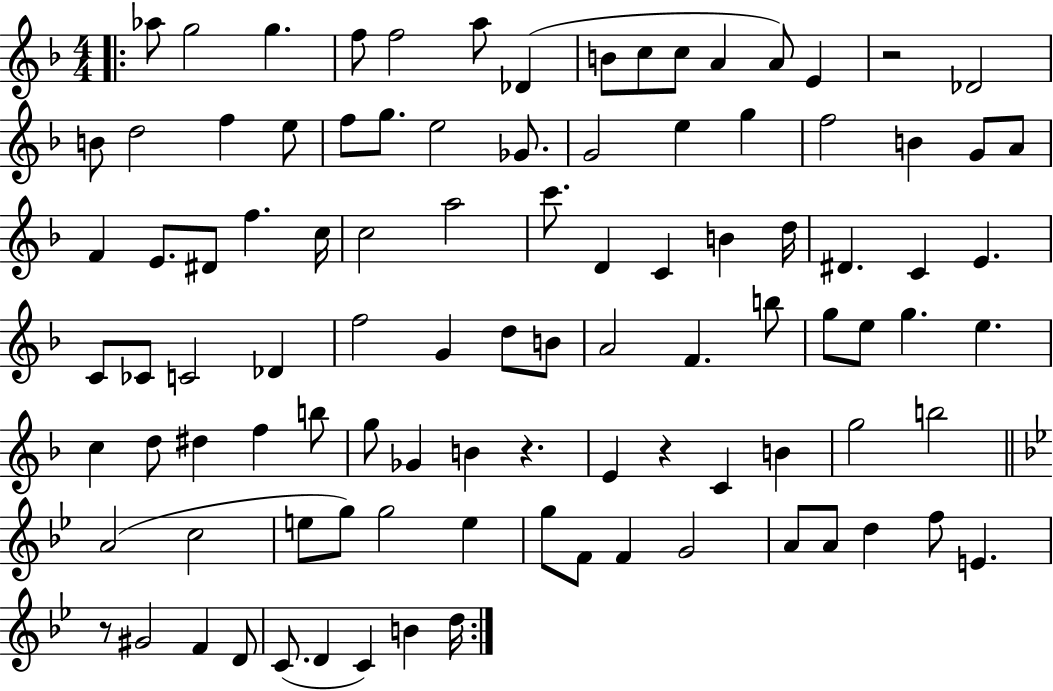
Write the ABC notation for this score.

X:1
T:
M:4/4
L:1/8
K:F
|: _a g4 g3 | f f4 a (_D2 | =B c c A2 A) E2 | z4 _D4 |
=B d4 f2 e | f g3/2 e4 _G3/2 | G4 e2 g2 | f4 =B2 G A |
F2 E3/2 ^D f3 c/2 | c4 a4 | c'3/2 D2 C2 =B2 d/2 | ^D3 C2 E3 |
C _C =C4 _D2 | f4 G2 d =B | A4 F3 =b | g e g3 e3 |
c2 d ^d2 f2 =b | g _G2 =B2 z3 | E2 z2 C2 =B2 | g4 =b4 ||
K:Bb
(A4 c4 | =e g) g4 =e2 | g F F2 G4 | A A d2 f =E3 |
z ^G4 F2 D | (C3/2 D2 C2) =B2 d/2 :|